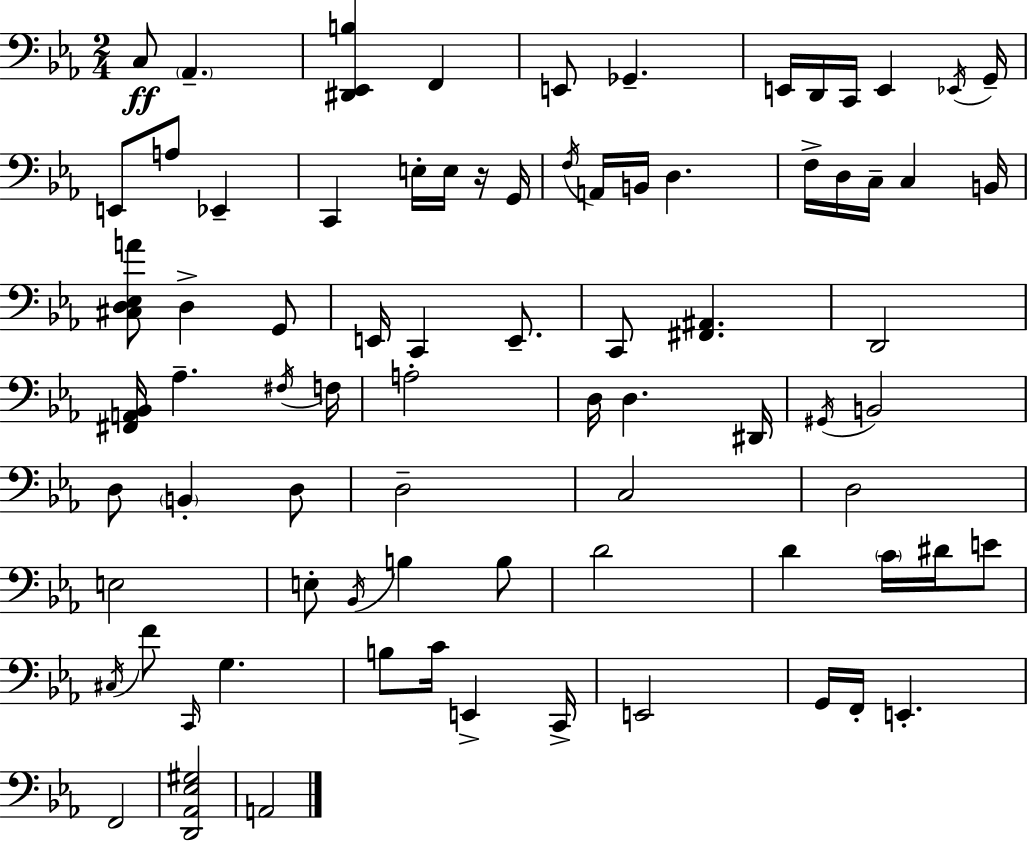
C3/e Ab2/q. [D#2,Eb2,B3]/q F2/q E2/e Gb2/q. E2/s D2/s C2/s E2/q {Eb2/s} G2/s E2/e A3/e Eb2/q C2/q E3/s E3/s R/s G2/s {F3/s} A2/s B2/s D3/q. F3/s D3/s C3/s C3/q B2/s [C#3,D3,Eb3,A4]/e D3/q G2/e E2/s C2/q E2/e. C2/e [F#2,A#2]/q. D2/h [F#2,A2,Bb2]/s Ab3/q. {F#3/s} F3/s A3/h D3/s D3/q. D#2/s {G#2/s} B2/h D3/e B2/q D3/e D3/h C3/h D3/h E3/h E3/e {Bb2/s} B3/q B3/e D4/h D4/q C4/s D#4/s E4/e {C#3/s} F4/e {C2/s} G3/q. B3/e C4/s E2/q C2/s E2/h G2/s F2/s E2/q. F2/h [D2,Ab2,Eb3,G#3]/h A2/h